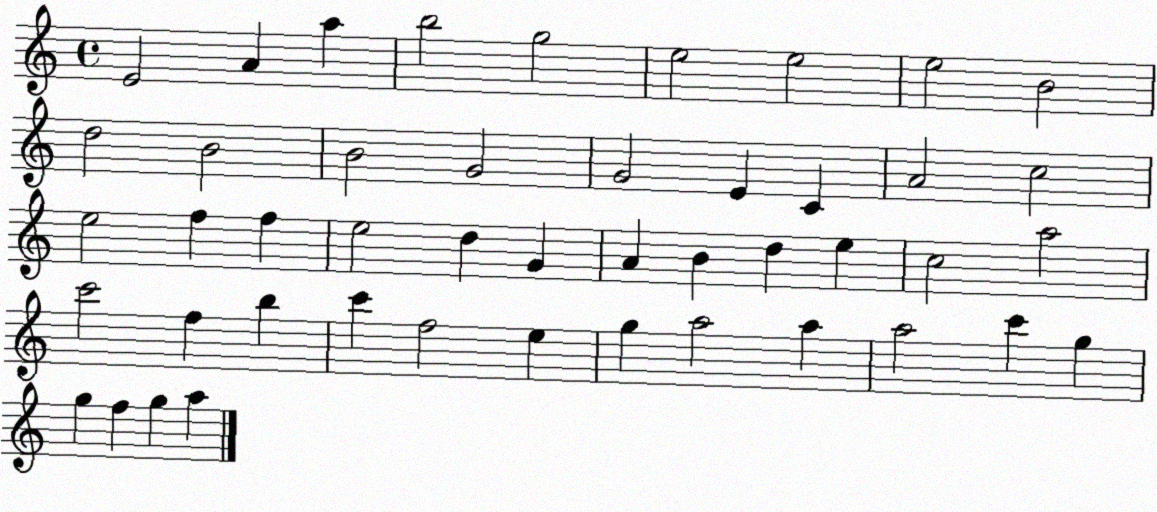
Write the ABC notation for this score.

X:1
T:
M:C
L:1/8
K:C
E4 A2 a2 | b4 g4 | e4 e4 | e4 B4 |
d4 B4 | B4 G4 | G4 E2 C2 | A4 c4 |
e4 f2 f2 | e4 d2 G2 | A2 B2 d2 e2 | c4 a4 |
c'4 f2 b2 | c'2 f4 e2 | g2 a4 a2 | a4 c'2 g2 |
g2 f2 g2 a2 |]